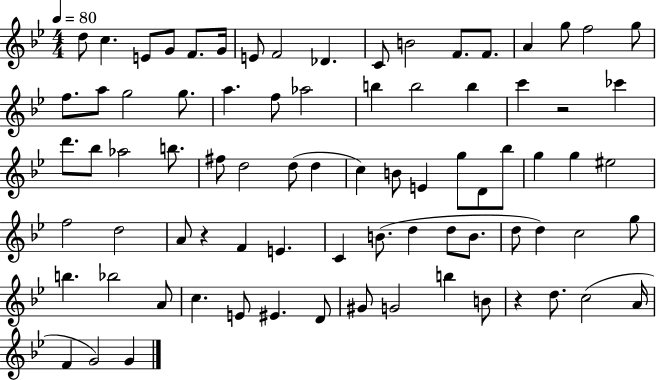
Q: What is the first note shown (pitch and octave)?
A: D5